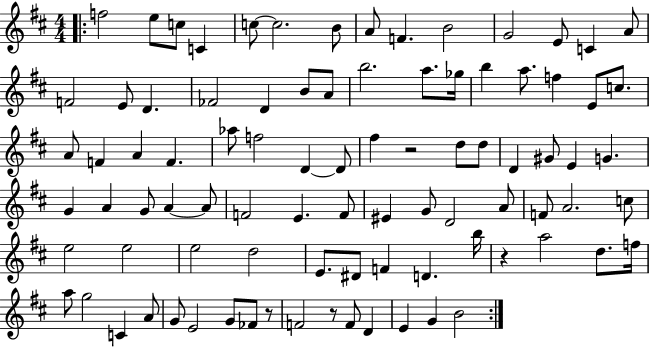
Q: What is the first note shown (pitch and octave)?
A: F5